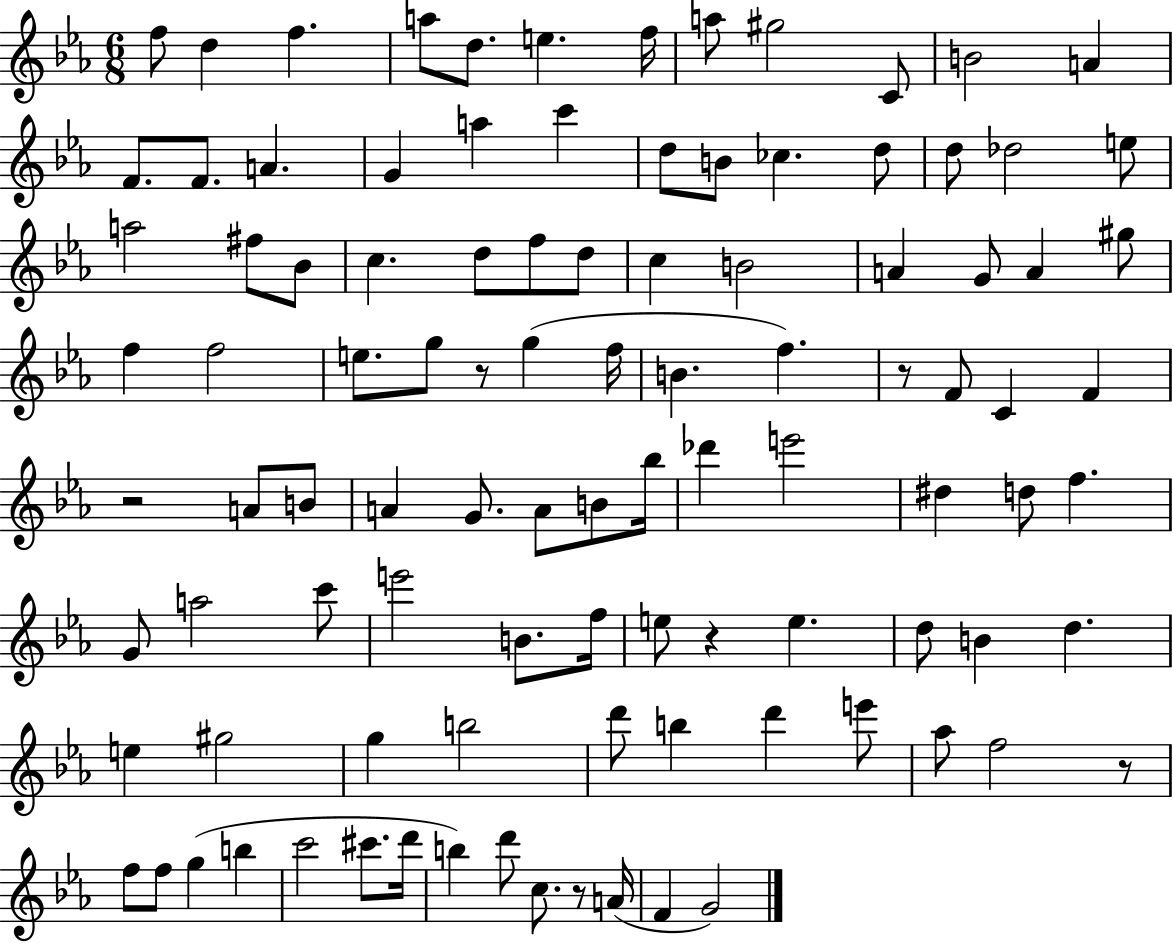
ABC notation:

X:1
T:
M:6/8
L:1/8
K:Eb
f d2 f3 | =a d3/2 =e3 f/2 | =a ^g4 C | =B4 =A2 |
F3/2 F3/2 =A3 | G2 =a2 c'2 | d =B _c3 d | d _d4 =e |
=a4 ^f B | c3 d f d | c2 =B4 | =A2 G =A2 ^g |
f2 f4 | =e3/2 g z (g2 f/2 | =B3 f3) | z F C2 F2 |
z4 =A =B | =A2 G3/2 =A =B _b/2 | _d'2 =e'4 | ^d2 =d f3 |
G =a4 c' | =e'4 =B3/2 f/2 | =e z2 =e3 | d =B2 d3 |
=e2 ^g4 | g2 =b4 | d' =b2 d'2 =e' | a f4 z |
f f (g2 =b2 | c'4 ^c'3/2 d'/2 | =b2) d' c3/2 z (=A/2 | F2 G4) |]